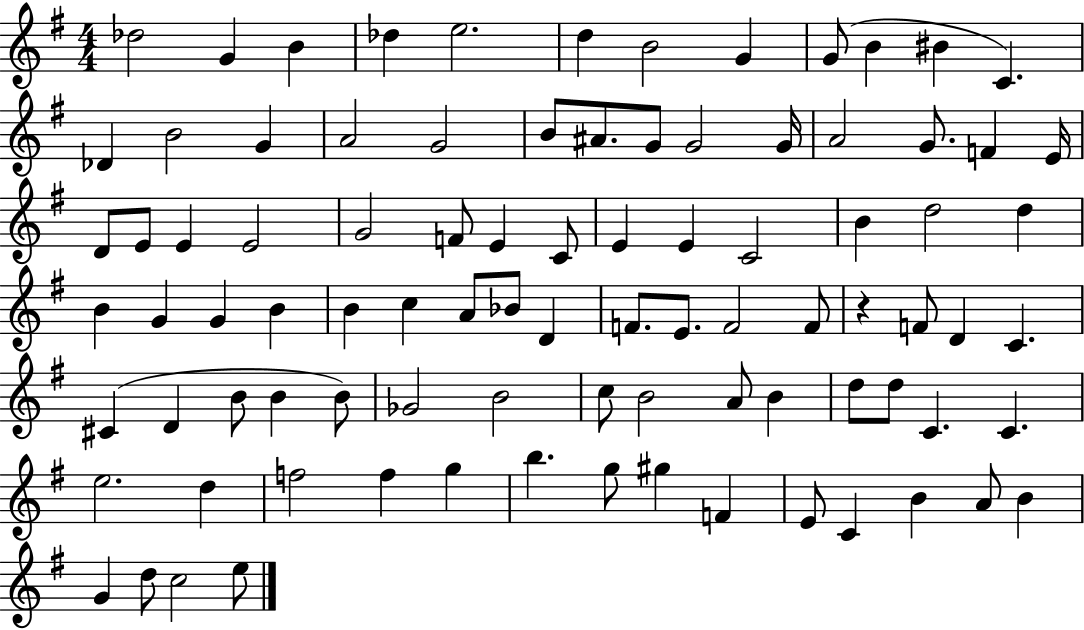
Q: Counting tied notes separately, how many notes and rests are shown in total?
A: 90